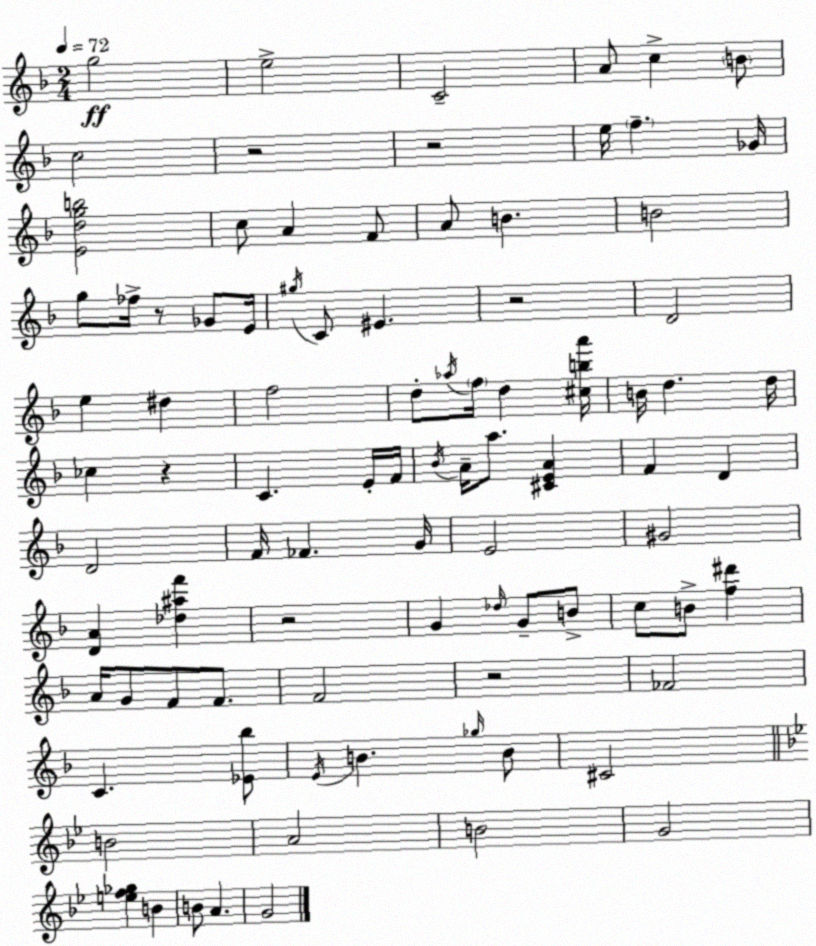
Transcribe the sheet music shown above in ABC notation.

X:1
T:
M:2/4
L:1/8
Q:1/4=72
K:Dm
!ff!g4 | !accent!e4 | !tenuto!C4 | A !accent!c2 =B |
c4 | z4 | z4 | e/2 !tenuto!f3 _G/2 |
[Edg=b]4 | c A2 F | A =B3 | =B4 |
g !accent!_f/2 z _G E/2 | {/^g/2} C ^E3 | z4 | D4 |
e2 ^d2 | f4 | .d {/_a/2} f/2 d2 [^c=b=a']/2 | =B/2 d3 d/2 |
_c2 z2 | C3 .E/2 F/2 | {/B/2} !tenuto!A/2 a3/2 [^CEA]2 | F2 D2 |
D4 | F/2 _F3 G/2 | E4 | ^G4 |
[DA]2 [_d^af']2 | z4 | G2 {_d/2} !tenuto!G !accent!=B | c !accent!=B [f^d']2 |
A/2 G F F3/2 | F4 | z4 | _F4 |
C3 [_Eb] | {/E/2} =B3 {_g/2} =B | ^C4 ||
K:Gm
=B4 | A4 | =B4 | G4 |
[=ef_g]2 =B2 | =B A3 | G4 |]